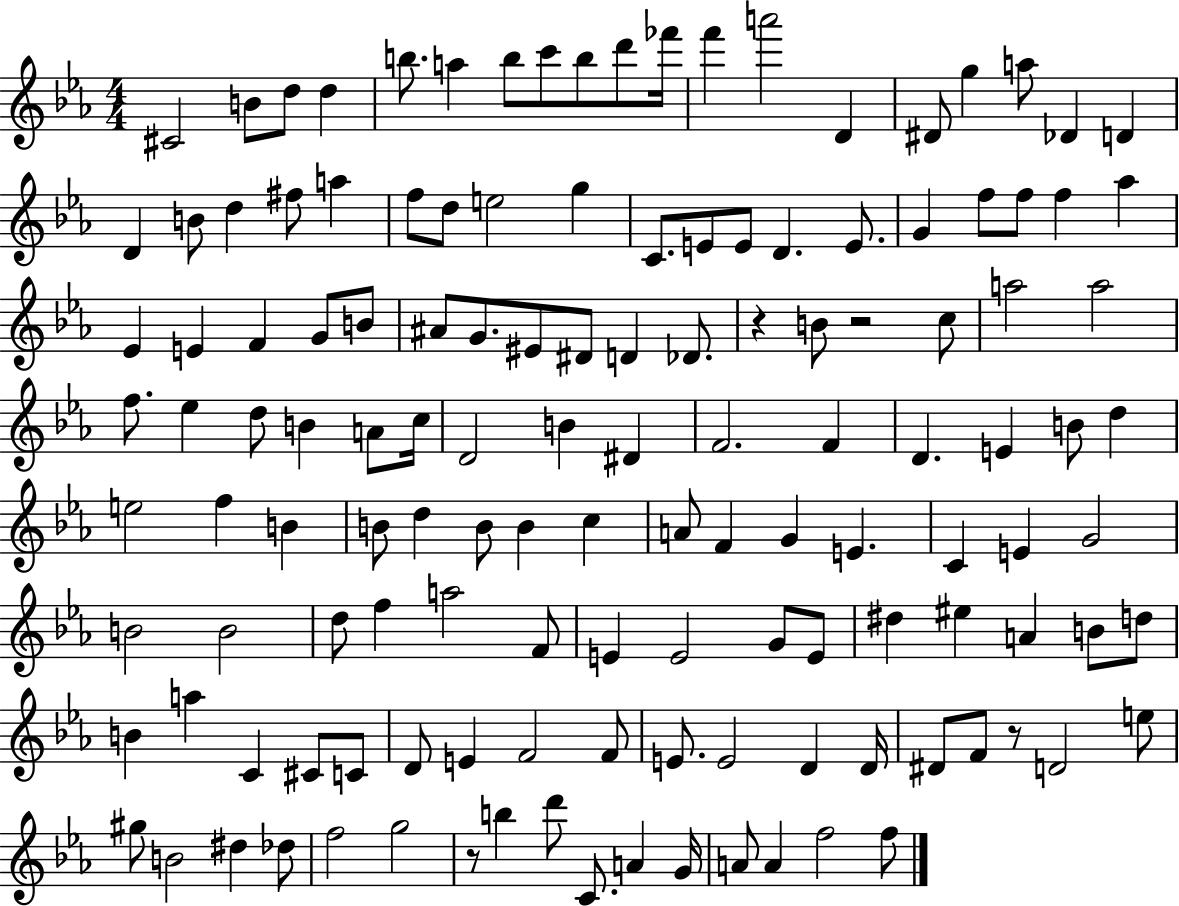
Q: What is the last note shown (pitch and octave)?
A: F5